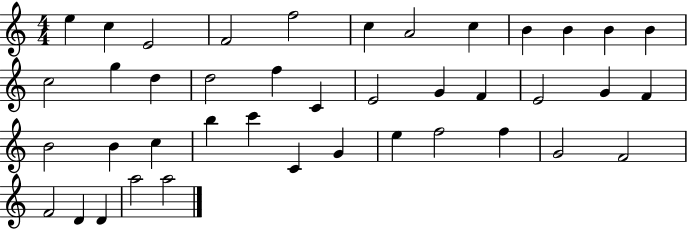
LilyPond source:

{
  \clef treble
  \numericTimeSignature
  \time 4/4
  \key c \major
  e''4 c''4 e'2 | f'2 f''2 | c''4 a'2 c''4 | b'4 b'4 b'4 b'4 | \break c''2 g''4 d''4 | d''2 f''4 c'4 | e'2 g'4 f'4 | e'2 g'4 f'4 | \break b'2 b'4 c''4 | b''4 c'''4 c'4 g'4 | e''4 f''2 f''4 | g'2 f'2 | \break f'2 d'4 d'4 | a''2 a''2 | \bar "|."
}